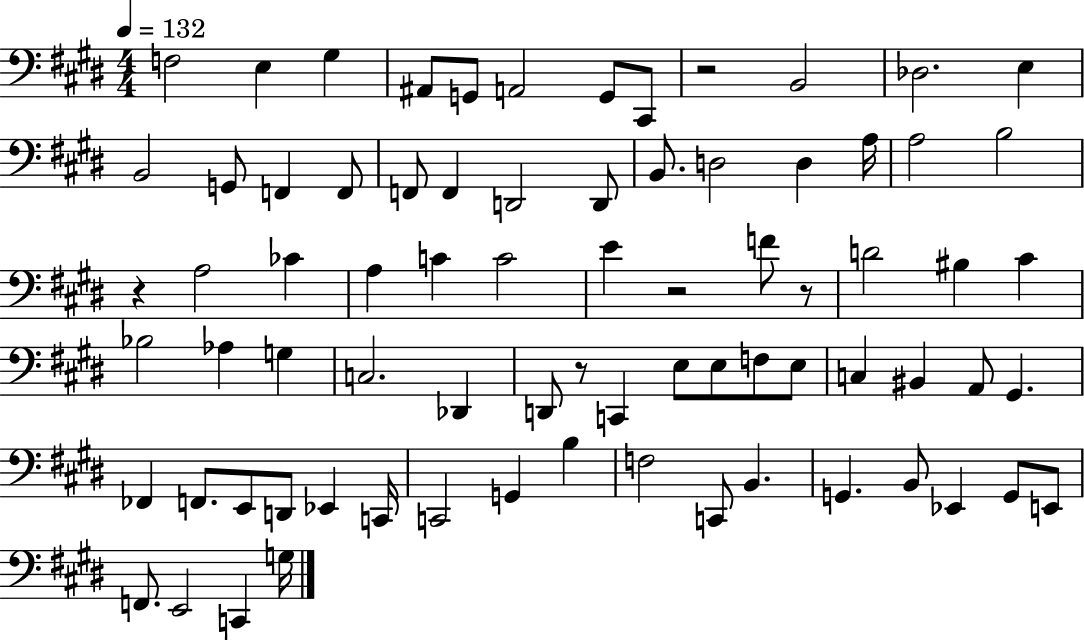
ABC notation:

X:1
T:
M:4/4
L:1/8
Q:1/4=132
K:E clef=bass
=F,4 E,2 G,2 | ^A,, =G,, =A,,4 =G,, C,, | z4 B,,4 | _D,6 E,2 |
B,,4 =G,, =F,,2 =F,, | =F,, =F,,2 =D,,4 =D,, | B,,3/2 =D,4 =D,2 A,/2 | A,4 B,4 |
z2 A,4 _C2 | A,2 =C2 =C4 | E2 z4 =F z | =D4 ^B,2 C2 |
_B,4 _A,2 =G,2 | =C,6 _D,,2 | =D,, z =C,,2 E, E, =F, E, | =C,2 ^B,,2 A,, G,,3 |
_F,,2 =F,,3/2 E,, =D,, _E,,2 =C,,/2 | =C,,4 =G,,2 B,2 | =F,4 =C,, B,,3 | =G,,3 B,, _E,,2 =G,, =E,, |
=F,,3/2 E,,4 =C,,2 =G,/2 |]